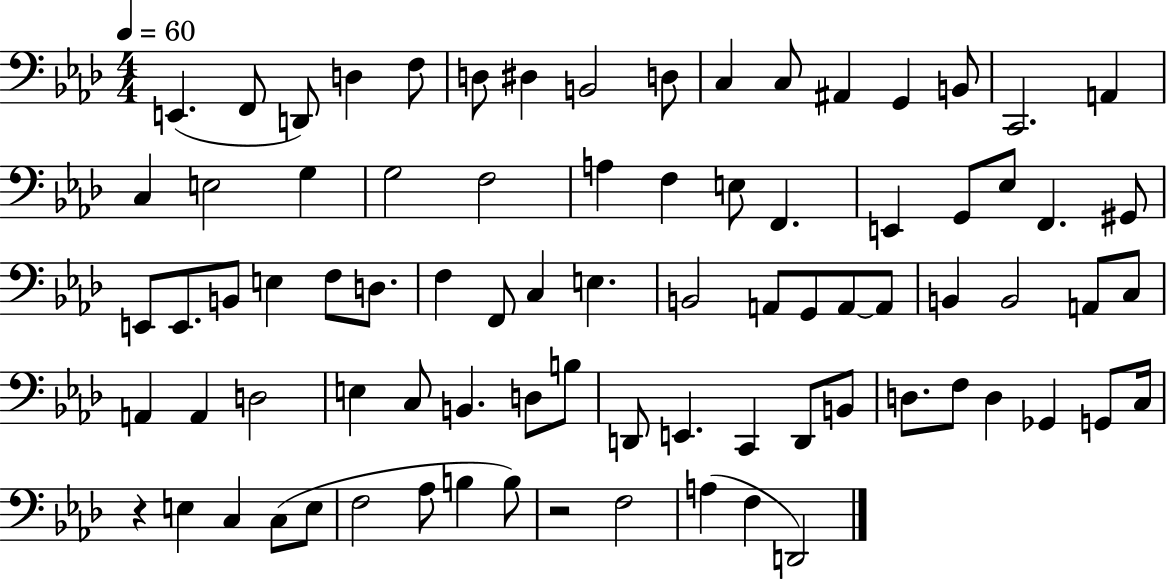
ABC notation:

X:1
T:
M:4/4
L:1/8
Q:1/4=60
K:Ab clef=bass
(=E,,3 F,, =D,,) =D,2 F, | =D, ^D,2 =B,,4 =D, | C,2 C, ^A,,2 G,,2 =B,, | C,,6 =A,,2 |
C,2 =E,4 G,2 | G,4 F,4 | =A,2 F,2 =E, F,,3 | =E,,2 G,, _E, F,,3 ^G,, |
=E,, =E,,3/2 =B,, =E,2 F, =D,3/2 | F,2 F,, C,2 =E,3 | =B,,4 =A,, G,, =A,,- =A,, | =B,,2 =B,,4 =A,, C, |
=A,,2 =A,,2 =D,4 | =E,2 C, =B,,3 =D, =B, | =D,, =E,,3 C,,2 =D,, =B,, | =D,3/2 F, =D,2 _G,,2 =G,, C,/2 |
z2 =E,2 C,2 (C, =E, | F,4 A, =B,2 =B,) | z4 F,4 | (=A,2 F,2 =D,,4) |]